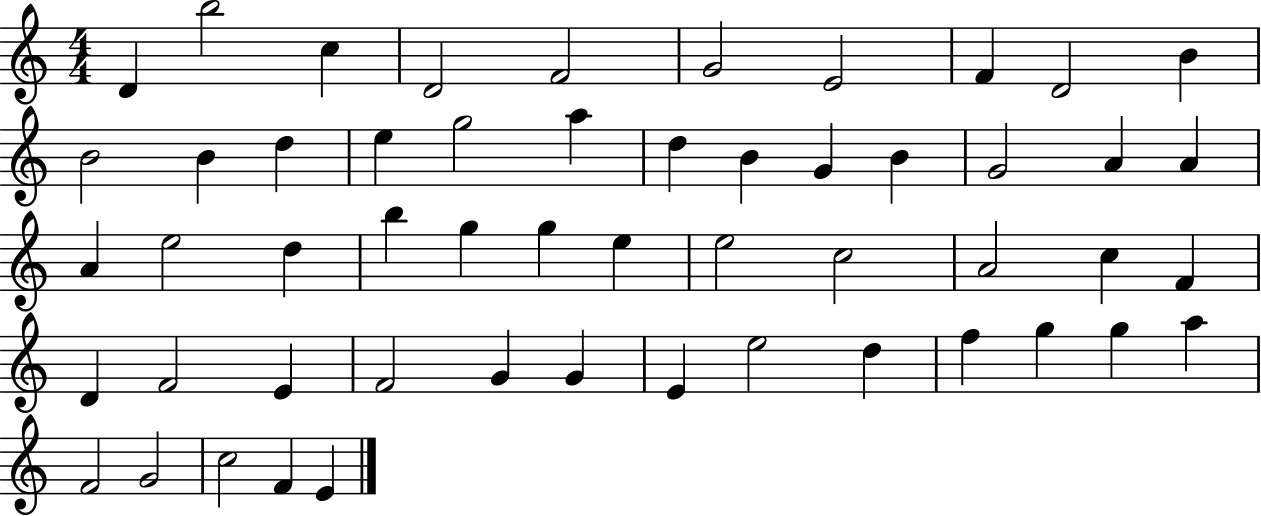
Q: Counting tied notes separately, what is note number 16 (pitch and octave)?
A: A5